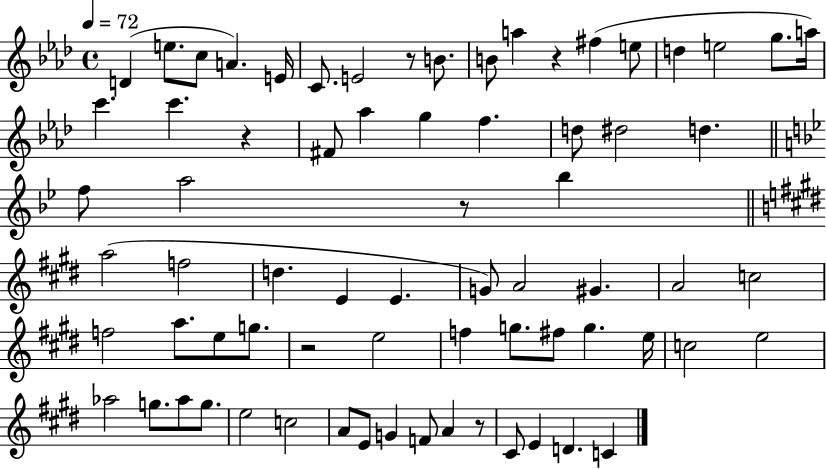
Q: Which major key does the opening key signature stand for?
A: Ab major